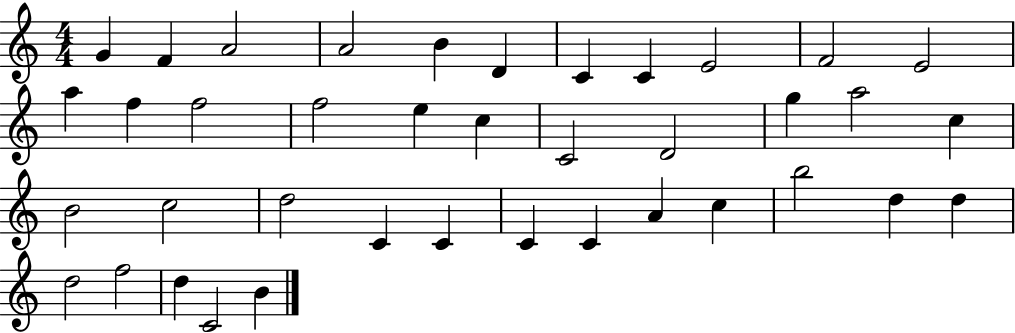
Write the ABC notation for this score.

X:1
T:
M:4/4
L:1/8
K:C
G2 F2 A4 | A4 B2 D2 | C2 C2 E4 | F4 E4 |
a2 f2 f4 | f4 e2 c2 | C4 D4 | g2 a4 c2 |
B4 c4 | d4 C2 C2 | C2 C2 A2 c2 | b4 d2 d2 |
d4 f4 | d2 C4 B2 |]